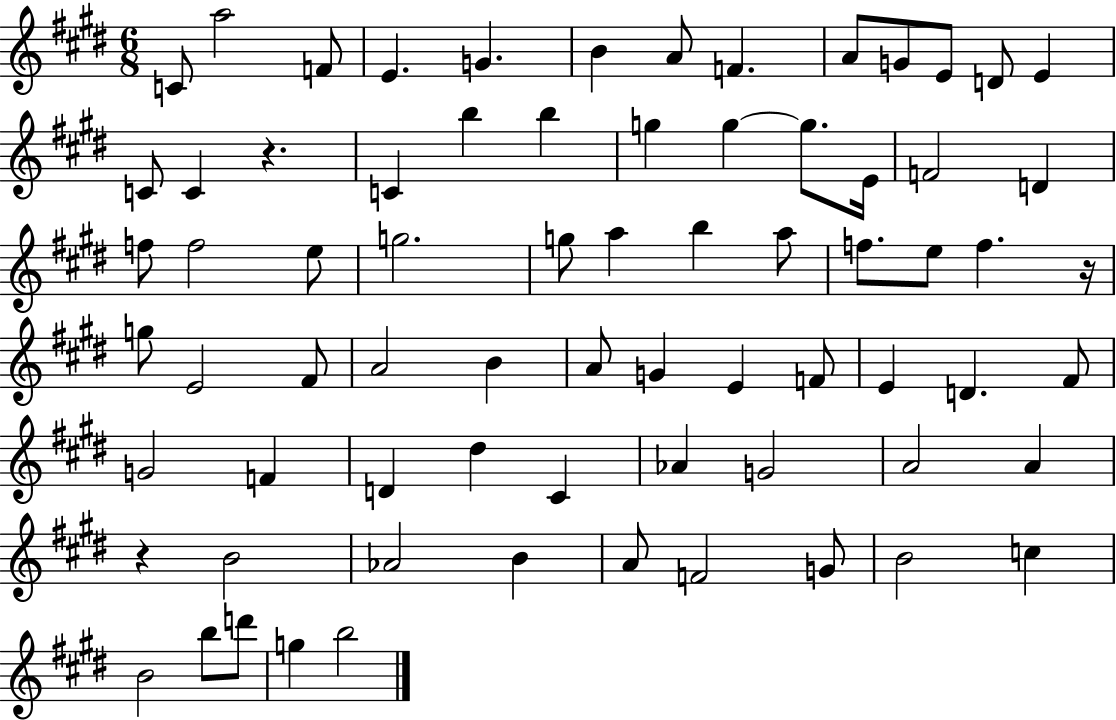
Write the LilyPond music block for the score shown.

{
  \clef treble
  \numericTimeSignature
  \time 6/8
  \key e \major
  c'8 a''2 f'8 | e'4. g'4. | b'4 a'8 f'4. | a'8 g'8 e'8 d'8 e'4 | \break c'8 c'4 r4. | c'4 b''4 b''4 | g''4 g''4~ g''8. e'16 | f'2 d'4 | \break f''8 f''2 e''8 | g''2. | g''8 a''4 b''4 a''8 | f''8. e''8 f''4. r16 | \break g''8 e'2 fis'8 | a'2 b'4 | a'8 g'4 e'4 f'8 | e'4 d'4. fis'8 | \break g'2 f'4 | d'4 dis''4 cis'4 | aes'4 g'2 | a'2 a'4 | \break r4 b'2 | aes'2 b'4 | a'8 f'2 g'8 | b'2 c''4 | \break b'2 b''8 d'''8 | g''4 b''2 | \bar "|."
}